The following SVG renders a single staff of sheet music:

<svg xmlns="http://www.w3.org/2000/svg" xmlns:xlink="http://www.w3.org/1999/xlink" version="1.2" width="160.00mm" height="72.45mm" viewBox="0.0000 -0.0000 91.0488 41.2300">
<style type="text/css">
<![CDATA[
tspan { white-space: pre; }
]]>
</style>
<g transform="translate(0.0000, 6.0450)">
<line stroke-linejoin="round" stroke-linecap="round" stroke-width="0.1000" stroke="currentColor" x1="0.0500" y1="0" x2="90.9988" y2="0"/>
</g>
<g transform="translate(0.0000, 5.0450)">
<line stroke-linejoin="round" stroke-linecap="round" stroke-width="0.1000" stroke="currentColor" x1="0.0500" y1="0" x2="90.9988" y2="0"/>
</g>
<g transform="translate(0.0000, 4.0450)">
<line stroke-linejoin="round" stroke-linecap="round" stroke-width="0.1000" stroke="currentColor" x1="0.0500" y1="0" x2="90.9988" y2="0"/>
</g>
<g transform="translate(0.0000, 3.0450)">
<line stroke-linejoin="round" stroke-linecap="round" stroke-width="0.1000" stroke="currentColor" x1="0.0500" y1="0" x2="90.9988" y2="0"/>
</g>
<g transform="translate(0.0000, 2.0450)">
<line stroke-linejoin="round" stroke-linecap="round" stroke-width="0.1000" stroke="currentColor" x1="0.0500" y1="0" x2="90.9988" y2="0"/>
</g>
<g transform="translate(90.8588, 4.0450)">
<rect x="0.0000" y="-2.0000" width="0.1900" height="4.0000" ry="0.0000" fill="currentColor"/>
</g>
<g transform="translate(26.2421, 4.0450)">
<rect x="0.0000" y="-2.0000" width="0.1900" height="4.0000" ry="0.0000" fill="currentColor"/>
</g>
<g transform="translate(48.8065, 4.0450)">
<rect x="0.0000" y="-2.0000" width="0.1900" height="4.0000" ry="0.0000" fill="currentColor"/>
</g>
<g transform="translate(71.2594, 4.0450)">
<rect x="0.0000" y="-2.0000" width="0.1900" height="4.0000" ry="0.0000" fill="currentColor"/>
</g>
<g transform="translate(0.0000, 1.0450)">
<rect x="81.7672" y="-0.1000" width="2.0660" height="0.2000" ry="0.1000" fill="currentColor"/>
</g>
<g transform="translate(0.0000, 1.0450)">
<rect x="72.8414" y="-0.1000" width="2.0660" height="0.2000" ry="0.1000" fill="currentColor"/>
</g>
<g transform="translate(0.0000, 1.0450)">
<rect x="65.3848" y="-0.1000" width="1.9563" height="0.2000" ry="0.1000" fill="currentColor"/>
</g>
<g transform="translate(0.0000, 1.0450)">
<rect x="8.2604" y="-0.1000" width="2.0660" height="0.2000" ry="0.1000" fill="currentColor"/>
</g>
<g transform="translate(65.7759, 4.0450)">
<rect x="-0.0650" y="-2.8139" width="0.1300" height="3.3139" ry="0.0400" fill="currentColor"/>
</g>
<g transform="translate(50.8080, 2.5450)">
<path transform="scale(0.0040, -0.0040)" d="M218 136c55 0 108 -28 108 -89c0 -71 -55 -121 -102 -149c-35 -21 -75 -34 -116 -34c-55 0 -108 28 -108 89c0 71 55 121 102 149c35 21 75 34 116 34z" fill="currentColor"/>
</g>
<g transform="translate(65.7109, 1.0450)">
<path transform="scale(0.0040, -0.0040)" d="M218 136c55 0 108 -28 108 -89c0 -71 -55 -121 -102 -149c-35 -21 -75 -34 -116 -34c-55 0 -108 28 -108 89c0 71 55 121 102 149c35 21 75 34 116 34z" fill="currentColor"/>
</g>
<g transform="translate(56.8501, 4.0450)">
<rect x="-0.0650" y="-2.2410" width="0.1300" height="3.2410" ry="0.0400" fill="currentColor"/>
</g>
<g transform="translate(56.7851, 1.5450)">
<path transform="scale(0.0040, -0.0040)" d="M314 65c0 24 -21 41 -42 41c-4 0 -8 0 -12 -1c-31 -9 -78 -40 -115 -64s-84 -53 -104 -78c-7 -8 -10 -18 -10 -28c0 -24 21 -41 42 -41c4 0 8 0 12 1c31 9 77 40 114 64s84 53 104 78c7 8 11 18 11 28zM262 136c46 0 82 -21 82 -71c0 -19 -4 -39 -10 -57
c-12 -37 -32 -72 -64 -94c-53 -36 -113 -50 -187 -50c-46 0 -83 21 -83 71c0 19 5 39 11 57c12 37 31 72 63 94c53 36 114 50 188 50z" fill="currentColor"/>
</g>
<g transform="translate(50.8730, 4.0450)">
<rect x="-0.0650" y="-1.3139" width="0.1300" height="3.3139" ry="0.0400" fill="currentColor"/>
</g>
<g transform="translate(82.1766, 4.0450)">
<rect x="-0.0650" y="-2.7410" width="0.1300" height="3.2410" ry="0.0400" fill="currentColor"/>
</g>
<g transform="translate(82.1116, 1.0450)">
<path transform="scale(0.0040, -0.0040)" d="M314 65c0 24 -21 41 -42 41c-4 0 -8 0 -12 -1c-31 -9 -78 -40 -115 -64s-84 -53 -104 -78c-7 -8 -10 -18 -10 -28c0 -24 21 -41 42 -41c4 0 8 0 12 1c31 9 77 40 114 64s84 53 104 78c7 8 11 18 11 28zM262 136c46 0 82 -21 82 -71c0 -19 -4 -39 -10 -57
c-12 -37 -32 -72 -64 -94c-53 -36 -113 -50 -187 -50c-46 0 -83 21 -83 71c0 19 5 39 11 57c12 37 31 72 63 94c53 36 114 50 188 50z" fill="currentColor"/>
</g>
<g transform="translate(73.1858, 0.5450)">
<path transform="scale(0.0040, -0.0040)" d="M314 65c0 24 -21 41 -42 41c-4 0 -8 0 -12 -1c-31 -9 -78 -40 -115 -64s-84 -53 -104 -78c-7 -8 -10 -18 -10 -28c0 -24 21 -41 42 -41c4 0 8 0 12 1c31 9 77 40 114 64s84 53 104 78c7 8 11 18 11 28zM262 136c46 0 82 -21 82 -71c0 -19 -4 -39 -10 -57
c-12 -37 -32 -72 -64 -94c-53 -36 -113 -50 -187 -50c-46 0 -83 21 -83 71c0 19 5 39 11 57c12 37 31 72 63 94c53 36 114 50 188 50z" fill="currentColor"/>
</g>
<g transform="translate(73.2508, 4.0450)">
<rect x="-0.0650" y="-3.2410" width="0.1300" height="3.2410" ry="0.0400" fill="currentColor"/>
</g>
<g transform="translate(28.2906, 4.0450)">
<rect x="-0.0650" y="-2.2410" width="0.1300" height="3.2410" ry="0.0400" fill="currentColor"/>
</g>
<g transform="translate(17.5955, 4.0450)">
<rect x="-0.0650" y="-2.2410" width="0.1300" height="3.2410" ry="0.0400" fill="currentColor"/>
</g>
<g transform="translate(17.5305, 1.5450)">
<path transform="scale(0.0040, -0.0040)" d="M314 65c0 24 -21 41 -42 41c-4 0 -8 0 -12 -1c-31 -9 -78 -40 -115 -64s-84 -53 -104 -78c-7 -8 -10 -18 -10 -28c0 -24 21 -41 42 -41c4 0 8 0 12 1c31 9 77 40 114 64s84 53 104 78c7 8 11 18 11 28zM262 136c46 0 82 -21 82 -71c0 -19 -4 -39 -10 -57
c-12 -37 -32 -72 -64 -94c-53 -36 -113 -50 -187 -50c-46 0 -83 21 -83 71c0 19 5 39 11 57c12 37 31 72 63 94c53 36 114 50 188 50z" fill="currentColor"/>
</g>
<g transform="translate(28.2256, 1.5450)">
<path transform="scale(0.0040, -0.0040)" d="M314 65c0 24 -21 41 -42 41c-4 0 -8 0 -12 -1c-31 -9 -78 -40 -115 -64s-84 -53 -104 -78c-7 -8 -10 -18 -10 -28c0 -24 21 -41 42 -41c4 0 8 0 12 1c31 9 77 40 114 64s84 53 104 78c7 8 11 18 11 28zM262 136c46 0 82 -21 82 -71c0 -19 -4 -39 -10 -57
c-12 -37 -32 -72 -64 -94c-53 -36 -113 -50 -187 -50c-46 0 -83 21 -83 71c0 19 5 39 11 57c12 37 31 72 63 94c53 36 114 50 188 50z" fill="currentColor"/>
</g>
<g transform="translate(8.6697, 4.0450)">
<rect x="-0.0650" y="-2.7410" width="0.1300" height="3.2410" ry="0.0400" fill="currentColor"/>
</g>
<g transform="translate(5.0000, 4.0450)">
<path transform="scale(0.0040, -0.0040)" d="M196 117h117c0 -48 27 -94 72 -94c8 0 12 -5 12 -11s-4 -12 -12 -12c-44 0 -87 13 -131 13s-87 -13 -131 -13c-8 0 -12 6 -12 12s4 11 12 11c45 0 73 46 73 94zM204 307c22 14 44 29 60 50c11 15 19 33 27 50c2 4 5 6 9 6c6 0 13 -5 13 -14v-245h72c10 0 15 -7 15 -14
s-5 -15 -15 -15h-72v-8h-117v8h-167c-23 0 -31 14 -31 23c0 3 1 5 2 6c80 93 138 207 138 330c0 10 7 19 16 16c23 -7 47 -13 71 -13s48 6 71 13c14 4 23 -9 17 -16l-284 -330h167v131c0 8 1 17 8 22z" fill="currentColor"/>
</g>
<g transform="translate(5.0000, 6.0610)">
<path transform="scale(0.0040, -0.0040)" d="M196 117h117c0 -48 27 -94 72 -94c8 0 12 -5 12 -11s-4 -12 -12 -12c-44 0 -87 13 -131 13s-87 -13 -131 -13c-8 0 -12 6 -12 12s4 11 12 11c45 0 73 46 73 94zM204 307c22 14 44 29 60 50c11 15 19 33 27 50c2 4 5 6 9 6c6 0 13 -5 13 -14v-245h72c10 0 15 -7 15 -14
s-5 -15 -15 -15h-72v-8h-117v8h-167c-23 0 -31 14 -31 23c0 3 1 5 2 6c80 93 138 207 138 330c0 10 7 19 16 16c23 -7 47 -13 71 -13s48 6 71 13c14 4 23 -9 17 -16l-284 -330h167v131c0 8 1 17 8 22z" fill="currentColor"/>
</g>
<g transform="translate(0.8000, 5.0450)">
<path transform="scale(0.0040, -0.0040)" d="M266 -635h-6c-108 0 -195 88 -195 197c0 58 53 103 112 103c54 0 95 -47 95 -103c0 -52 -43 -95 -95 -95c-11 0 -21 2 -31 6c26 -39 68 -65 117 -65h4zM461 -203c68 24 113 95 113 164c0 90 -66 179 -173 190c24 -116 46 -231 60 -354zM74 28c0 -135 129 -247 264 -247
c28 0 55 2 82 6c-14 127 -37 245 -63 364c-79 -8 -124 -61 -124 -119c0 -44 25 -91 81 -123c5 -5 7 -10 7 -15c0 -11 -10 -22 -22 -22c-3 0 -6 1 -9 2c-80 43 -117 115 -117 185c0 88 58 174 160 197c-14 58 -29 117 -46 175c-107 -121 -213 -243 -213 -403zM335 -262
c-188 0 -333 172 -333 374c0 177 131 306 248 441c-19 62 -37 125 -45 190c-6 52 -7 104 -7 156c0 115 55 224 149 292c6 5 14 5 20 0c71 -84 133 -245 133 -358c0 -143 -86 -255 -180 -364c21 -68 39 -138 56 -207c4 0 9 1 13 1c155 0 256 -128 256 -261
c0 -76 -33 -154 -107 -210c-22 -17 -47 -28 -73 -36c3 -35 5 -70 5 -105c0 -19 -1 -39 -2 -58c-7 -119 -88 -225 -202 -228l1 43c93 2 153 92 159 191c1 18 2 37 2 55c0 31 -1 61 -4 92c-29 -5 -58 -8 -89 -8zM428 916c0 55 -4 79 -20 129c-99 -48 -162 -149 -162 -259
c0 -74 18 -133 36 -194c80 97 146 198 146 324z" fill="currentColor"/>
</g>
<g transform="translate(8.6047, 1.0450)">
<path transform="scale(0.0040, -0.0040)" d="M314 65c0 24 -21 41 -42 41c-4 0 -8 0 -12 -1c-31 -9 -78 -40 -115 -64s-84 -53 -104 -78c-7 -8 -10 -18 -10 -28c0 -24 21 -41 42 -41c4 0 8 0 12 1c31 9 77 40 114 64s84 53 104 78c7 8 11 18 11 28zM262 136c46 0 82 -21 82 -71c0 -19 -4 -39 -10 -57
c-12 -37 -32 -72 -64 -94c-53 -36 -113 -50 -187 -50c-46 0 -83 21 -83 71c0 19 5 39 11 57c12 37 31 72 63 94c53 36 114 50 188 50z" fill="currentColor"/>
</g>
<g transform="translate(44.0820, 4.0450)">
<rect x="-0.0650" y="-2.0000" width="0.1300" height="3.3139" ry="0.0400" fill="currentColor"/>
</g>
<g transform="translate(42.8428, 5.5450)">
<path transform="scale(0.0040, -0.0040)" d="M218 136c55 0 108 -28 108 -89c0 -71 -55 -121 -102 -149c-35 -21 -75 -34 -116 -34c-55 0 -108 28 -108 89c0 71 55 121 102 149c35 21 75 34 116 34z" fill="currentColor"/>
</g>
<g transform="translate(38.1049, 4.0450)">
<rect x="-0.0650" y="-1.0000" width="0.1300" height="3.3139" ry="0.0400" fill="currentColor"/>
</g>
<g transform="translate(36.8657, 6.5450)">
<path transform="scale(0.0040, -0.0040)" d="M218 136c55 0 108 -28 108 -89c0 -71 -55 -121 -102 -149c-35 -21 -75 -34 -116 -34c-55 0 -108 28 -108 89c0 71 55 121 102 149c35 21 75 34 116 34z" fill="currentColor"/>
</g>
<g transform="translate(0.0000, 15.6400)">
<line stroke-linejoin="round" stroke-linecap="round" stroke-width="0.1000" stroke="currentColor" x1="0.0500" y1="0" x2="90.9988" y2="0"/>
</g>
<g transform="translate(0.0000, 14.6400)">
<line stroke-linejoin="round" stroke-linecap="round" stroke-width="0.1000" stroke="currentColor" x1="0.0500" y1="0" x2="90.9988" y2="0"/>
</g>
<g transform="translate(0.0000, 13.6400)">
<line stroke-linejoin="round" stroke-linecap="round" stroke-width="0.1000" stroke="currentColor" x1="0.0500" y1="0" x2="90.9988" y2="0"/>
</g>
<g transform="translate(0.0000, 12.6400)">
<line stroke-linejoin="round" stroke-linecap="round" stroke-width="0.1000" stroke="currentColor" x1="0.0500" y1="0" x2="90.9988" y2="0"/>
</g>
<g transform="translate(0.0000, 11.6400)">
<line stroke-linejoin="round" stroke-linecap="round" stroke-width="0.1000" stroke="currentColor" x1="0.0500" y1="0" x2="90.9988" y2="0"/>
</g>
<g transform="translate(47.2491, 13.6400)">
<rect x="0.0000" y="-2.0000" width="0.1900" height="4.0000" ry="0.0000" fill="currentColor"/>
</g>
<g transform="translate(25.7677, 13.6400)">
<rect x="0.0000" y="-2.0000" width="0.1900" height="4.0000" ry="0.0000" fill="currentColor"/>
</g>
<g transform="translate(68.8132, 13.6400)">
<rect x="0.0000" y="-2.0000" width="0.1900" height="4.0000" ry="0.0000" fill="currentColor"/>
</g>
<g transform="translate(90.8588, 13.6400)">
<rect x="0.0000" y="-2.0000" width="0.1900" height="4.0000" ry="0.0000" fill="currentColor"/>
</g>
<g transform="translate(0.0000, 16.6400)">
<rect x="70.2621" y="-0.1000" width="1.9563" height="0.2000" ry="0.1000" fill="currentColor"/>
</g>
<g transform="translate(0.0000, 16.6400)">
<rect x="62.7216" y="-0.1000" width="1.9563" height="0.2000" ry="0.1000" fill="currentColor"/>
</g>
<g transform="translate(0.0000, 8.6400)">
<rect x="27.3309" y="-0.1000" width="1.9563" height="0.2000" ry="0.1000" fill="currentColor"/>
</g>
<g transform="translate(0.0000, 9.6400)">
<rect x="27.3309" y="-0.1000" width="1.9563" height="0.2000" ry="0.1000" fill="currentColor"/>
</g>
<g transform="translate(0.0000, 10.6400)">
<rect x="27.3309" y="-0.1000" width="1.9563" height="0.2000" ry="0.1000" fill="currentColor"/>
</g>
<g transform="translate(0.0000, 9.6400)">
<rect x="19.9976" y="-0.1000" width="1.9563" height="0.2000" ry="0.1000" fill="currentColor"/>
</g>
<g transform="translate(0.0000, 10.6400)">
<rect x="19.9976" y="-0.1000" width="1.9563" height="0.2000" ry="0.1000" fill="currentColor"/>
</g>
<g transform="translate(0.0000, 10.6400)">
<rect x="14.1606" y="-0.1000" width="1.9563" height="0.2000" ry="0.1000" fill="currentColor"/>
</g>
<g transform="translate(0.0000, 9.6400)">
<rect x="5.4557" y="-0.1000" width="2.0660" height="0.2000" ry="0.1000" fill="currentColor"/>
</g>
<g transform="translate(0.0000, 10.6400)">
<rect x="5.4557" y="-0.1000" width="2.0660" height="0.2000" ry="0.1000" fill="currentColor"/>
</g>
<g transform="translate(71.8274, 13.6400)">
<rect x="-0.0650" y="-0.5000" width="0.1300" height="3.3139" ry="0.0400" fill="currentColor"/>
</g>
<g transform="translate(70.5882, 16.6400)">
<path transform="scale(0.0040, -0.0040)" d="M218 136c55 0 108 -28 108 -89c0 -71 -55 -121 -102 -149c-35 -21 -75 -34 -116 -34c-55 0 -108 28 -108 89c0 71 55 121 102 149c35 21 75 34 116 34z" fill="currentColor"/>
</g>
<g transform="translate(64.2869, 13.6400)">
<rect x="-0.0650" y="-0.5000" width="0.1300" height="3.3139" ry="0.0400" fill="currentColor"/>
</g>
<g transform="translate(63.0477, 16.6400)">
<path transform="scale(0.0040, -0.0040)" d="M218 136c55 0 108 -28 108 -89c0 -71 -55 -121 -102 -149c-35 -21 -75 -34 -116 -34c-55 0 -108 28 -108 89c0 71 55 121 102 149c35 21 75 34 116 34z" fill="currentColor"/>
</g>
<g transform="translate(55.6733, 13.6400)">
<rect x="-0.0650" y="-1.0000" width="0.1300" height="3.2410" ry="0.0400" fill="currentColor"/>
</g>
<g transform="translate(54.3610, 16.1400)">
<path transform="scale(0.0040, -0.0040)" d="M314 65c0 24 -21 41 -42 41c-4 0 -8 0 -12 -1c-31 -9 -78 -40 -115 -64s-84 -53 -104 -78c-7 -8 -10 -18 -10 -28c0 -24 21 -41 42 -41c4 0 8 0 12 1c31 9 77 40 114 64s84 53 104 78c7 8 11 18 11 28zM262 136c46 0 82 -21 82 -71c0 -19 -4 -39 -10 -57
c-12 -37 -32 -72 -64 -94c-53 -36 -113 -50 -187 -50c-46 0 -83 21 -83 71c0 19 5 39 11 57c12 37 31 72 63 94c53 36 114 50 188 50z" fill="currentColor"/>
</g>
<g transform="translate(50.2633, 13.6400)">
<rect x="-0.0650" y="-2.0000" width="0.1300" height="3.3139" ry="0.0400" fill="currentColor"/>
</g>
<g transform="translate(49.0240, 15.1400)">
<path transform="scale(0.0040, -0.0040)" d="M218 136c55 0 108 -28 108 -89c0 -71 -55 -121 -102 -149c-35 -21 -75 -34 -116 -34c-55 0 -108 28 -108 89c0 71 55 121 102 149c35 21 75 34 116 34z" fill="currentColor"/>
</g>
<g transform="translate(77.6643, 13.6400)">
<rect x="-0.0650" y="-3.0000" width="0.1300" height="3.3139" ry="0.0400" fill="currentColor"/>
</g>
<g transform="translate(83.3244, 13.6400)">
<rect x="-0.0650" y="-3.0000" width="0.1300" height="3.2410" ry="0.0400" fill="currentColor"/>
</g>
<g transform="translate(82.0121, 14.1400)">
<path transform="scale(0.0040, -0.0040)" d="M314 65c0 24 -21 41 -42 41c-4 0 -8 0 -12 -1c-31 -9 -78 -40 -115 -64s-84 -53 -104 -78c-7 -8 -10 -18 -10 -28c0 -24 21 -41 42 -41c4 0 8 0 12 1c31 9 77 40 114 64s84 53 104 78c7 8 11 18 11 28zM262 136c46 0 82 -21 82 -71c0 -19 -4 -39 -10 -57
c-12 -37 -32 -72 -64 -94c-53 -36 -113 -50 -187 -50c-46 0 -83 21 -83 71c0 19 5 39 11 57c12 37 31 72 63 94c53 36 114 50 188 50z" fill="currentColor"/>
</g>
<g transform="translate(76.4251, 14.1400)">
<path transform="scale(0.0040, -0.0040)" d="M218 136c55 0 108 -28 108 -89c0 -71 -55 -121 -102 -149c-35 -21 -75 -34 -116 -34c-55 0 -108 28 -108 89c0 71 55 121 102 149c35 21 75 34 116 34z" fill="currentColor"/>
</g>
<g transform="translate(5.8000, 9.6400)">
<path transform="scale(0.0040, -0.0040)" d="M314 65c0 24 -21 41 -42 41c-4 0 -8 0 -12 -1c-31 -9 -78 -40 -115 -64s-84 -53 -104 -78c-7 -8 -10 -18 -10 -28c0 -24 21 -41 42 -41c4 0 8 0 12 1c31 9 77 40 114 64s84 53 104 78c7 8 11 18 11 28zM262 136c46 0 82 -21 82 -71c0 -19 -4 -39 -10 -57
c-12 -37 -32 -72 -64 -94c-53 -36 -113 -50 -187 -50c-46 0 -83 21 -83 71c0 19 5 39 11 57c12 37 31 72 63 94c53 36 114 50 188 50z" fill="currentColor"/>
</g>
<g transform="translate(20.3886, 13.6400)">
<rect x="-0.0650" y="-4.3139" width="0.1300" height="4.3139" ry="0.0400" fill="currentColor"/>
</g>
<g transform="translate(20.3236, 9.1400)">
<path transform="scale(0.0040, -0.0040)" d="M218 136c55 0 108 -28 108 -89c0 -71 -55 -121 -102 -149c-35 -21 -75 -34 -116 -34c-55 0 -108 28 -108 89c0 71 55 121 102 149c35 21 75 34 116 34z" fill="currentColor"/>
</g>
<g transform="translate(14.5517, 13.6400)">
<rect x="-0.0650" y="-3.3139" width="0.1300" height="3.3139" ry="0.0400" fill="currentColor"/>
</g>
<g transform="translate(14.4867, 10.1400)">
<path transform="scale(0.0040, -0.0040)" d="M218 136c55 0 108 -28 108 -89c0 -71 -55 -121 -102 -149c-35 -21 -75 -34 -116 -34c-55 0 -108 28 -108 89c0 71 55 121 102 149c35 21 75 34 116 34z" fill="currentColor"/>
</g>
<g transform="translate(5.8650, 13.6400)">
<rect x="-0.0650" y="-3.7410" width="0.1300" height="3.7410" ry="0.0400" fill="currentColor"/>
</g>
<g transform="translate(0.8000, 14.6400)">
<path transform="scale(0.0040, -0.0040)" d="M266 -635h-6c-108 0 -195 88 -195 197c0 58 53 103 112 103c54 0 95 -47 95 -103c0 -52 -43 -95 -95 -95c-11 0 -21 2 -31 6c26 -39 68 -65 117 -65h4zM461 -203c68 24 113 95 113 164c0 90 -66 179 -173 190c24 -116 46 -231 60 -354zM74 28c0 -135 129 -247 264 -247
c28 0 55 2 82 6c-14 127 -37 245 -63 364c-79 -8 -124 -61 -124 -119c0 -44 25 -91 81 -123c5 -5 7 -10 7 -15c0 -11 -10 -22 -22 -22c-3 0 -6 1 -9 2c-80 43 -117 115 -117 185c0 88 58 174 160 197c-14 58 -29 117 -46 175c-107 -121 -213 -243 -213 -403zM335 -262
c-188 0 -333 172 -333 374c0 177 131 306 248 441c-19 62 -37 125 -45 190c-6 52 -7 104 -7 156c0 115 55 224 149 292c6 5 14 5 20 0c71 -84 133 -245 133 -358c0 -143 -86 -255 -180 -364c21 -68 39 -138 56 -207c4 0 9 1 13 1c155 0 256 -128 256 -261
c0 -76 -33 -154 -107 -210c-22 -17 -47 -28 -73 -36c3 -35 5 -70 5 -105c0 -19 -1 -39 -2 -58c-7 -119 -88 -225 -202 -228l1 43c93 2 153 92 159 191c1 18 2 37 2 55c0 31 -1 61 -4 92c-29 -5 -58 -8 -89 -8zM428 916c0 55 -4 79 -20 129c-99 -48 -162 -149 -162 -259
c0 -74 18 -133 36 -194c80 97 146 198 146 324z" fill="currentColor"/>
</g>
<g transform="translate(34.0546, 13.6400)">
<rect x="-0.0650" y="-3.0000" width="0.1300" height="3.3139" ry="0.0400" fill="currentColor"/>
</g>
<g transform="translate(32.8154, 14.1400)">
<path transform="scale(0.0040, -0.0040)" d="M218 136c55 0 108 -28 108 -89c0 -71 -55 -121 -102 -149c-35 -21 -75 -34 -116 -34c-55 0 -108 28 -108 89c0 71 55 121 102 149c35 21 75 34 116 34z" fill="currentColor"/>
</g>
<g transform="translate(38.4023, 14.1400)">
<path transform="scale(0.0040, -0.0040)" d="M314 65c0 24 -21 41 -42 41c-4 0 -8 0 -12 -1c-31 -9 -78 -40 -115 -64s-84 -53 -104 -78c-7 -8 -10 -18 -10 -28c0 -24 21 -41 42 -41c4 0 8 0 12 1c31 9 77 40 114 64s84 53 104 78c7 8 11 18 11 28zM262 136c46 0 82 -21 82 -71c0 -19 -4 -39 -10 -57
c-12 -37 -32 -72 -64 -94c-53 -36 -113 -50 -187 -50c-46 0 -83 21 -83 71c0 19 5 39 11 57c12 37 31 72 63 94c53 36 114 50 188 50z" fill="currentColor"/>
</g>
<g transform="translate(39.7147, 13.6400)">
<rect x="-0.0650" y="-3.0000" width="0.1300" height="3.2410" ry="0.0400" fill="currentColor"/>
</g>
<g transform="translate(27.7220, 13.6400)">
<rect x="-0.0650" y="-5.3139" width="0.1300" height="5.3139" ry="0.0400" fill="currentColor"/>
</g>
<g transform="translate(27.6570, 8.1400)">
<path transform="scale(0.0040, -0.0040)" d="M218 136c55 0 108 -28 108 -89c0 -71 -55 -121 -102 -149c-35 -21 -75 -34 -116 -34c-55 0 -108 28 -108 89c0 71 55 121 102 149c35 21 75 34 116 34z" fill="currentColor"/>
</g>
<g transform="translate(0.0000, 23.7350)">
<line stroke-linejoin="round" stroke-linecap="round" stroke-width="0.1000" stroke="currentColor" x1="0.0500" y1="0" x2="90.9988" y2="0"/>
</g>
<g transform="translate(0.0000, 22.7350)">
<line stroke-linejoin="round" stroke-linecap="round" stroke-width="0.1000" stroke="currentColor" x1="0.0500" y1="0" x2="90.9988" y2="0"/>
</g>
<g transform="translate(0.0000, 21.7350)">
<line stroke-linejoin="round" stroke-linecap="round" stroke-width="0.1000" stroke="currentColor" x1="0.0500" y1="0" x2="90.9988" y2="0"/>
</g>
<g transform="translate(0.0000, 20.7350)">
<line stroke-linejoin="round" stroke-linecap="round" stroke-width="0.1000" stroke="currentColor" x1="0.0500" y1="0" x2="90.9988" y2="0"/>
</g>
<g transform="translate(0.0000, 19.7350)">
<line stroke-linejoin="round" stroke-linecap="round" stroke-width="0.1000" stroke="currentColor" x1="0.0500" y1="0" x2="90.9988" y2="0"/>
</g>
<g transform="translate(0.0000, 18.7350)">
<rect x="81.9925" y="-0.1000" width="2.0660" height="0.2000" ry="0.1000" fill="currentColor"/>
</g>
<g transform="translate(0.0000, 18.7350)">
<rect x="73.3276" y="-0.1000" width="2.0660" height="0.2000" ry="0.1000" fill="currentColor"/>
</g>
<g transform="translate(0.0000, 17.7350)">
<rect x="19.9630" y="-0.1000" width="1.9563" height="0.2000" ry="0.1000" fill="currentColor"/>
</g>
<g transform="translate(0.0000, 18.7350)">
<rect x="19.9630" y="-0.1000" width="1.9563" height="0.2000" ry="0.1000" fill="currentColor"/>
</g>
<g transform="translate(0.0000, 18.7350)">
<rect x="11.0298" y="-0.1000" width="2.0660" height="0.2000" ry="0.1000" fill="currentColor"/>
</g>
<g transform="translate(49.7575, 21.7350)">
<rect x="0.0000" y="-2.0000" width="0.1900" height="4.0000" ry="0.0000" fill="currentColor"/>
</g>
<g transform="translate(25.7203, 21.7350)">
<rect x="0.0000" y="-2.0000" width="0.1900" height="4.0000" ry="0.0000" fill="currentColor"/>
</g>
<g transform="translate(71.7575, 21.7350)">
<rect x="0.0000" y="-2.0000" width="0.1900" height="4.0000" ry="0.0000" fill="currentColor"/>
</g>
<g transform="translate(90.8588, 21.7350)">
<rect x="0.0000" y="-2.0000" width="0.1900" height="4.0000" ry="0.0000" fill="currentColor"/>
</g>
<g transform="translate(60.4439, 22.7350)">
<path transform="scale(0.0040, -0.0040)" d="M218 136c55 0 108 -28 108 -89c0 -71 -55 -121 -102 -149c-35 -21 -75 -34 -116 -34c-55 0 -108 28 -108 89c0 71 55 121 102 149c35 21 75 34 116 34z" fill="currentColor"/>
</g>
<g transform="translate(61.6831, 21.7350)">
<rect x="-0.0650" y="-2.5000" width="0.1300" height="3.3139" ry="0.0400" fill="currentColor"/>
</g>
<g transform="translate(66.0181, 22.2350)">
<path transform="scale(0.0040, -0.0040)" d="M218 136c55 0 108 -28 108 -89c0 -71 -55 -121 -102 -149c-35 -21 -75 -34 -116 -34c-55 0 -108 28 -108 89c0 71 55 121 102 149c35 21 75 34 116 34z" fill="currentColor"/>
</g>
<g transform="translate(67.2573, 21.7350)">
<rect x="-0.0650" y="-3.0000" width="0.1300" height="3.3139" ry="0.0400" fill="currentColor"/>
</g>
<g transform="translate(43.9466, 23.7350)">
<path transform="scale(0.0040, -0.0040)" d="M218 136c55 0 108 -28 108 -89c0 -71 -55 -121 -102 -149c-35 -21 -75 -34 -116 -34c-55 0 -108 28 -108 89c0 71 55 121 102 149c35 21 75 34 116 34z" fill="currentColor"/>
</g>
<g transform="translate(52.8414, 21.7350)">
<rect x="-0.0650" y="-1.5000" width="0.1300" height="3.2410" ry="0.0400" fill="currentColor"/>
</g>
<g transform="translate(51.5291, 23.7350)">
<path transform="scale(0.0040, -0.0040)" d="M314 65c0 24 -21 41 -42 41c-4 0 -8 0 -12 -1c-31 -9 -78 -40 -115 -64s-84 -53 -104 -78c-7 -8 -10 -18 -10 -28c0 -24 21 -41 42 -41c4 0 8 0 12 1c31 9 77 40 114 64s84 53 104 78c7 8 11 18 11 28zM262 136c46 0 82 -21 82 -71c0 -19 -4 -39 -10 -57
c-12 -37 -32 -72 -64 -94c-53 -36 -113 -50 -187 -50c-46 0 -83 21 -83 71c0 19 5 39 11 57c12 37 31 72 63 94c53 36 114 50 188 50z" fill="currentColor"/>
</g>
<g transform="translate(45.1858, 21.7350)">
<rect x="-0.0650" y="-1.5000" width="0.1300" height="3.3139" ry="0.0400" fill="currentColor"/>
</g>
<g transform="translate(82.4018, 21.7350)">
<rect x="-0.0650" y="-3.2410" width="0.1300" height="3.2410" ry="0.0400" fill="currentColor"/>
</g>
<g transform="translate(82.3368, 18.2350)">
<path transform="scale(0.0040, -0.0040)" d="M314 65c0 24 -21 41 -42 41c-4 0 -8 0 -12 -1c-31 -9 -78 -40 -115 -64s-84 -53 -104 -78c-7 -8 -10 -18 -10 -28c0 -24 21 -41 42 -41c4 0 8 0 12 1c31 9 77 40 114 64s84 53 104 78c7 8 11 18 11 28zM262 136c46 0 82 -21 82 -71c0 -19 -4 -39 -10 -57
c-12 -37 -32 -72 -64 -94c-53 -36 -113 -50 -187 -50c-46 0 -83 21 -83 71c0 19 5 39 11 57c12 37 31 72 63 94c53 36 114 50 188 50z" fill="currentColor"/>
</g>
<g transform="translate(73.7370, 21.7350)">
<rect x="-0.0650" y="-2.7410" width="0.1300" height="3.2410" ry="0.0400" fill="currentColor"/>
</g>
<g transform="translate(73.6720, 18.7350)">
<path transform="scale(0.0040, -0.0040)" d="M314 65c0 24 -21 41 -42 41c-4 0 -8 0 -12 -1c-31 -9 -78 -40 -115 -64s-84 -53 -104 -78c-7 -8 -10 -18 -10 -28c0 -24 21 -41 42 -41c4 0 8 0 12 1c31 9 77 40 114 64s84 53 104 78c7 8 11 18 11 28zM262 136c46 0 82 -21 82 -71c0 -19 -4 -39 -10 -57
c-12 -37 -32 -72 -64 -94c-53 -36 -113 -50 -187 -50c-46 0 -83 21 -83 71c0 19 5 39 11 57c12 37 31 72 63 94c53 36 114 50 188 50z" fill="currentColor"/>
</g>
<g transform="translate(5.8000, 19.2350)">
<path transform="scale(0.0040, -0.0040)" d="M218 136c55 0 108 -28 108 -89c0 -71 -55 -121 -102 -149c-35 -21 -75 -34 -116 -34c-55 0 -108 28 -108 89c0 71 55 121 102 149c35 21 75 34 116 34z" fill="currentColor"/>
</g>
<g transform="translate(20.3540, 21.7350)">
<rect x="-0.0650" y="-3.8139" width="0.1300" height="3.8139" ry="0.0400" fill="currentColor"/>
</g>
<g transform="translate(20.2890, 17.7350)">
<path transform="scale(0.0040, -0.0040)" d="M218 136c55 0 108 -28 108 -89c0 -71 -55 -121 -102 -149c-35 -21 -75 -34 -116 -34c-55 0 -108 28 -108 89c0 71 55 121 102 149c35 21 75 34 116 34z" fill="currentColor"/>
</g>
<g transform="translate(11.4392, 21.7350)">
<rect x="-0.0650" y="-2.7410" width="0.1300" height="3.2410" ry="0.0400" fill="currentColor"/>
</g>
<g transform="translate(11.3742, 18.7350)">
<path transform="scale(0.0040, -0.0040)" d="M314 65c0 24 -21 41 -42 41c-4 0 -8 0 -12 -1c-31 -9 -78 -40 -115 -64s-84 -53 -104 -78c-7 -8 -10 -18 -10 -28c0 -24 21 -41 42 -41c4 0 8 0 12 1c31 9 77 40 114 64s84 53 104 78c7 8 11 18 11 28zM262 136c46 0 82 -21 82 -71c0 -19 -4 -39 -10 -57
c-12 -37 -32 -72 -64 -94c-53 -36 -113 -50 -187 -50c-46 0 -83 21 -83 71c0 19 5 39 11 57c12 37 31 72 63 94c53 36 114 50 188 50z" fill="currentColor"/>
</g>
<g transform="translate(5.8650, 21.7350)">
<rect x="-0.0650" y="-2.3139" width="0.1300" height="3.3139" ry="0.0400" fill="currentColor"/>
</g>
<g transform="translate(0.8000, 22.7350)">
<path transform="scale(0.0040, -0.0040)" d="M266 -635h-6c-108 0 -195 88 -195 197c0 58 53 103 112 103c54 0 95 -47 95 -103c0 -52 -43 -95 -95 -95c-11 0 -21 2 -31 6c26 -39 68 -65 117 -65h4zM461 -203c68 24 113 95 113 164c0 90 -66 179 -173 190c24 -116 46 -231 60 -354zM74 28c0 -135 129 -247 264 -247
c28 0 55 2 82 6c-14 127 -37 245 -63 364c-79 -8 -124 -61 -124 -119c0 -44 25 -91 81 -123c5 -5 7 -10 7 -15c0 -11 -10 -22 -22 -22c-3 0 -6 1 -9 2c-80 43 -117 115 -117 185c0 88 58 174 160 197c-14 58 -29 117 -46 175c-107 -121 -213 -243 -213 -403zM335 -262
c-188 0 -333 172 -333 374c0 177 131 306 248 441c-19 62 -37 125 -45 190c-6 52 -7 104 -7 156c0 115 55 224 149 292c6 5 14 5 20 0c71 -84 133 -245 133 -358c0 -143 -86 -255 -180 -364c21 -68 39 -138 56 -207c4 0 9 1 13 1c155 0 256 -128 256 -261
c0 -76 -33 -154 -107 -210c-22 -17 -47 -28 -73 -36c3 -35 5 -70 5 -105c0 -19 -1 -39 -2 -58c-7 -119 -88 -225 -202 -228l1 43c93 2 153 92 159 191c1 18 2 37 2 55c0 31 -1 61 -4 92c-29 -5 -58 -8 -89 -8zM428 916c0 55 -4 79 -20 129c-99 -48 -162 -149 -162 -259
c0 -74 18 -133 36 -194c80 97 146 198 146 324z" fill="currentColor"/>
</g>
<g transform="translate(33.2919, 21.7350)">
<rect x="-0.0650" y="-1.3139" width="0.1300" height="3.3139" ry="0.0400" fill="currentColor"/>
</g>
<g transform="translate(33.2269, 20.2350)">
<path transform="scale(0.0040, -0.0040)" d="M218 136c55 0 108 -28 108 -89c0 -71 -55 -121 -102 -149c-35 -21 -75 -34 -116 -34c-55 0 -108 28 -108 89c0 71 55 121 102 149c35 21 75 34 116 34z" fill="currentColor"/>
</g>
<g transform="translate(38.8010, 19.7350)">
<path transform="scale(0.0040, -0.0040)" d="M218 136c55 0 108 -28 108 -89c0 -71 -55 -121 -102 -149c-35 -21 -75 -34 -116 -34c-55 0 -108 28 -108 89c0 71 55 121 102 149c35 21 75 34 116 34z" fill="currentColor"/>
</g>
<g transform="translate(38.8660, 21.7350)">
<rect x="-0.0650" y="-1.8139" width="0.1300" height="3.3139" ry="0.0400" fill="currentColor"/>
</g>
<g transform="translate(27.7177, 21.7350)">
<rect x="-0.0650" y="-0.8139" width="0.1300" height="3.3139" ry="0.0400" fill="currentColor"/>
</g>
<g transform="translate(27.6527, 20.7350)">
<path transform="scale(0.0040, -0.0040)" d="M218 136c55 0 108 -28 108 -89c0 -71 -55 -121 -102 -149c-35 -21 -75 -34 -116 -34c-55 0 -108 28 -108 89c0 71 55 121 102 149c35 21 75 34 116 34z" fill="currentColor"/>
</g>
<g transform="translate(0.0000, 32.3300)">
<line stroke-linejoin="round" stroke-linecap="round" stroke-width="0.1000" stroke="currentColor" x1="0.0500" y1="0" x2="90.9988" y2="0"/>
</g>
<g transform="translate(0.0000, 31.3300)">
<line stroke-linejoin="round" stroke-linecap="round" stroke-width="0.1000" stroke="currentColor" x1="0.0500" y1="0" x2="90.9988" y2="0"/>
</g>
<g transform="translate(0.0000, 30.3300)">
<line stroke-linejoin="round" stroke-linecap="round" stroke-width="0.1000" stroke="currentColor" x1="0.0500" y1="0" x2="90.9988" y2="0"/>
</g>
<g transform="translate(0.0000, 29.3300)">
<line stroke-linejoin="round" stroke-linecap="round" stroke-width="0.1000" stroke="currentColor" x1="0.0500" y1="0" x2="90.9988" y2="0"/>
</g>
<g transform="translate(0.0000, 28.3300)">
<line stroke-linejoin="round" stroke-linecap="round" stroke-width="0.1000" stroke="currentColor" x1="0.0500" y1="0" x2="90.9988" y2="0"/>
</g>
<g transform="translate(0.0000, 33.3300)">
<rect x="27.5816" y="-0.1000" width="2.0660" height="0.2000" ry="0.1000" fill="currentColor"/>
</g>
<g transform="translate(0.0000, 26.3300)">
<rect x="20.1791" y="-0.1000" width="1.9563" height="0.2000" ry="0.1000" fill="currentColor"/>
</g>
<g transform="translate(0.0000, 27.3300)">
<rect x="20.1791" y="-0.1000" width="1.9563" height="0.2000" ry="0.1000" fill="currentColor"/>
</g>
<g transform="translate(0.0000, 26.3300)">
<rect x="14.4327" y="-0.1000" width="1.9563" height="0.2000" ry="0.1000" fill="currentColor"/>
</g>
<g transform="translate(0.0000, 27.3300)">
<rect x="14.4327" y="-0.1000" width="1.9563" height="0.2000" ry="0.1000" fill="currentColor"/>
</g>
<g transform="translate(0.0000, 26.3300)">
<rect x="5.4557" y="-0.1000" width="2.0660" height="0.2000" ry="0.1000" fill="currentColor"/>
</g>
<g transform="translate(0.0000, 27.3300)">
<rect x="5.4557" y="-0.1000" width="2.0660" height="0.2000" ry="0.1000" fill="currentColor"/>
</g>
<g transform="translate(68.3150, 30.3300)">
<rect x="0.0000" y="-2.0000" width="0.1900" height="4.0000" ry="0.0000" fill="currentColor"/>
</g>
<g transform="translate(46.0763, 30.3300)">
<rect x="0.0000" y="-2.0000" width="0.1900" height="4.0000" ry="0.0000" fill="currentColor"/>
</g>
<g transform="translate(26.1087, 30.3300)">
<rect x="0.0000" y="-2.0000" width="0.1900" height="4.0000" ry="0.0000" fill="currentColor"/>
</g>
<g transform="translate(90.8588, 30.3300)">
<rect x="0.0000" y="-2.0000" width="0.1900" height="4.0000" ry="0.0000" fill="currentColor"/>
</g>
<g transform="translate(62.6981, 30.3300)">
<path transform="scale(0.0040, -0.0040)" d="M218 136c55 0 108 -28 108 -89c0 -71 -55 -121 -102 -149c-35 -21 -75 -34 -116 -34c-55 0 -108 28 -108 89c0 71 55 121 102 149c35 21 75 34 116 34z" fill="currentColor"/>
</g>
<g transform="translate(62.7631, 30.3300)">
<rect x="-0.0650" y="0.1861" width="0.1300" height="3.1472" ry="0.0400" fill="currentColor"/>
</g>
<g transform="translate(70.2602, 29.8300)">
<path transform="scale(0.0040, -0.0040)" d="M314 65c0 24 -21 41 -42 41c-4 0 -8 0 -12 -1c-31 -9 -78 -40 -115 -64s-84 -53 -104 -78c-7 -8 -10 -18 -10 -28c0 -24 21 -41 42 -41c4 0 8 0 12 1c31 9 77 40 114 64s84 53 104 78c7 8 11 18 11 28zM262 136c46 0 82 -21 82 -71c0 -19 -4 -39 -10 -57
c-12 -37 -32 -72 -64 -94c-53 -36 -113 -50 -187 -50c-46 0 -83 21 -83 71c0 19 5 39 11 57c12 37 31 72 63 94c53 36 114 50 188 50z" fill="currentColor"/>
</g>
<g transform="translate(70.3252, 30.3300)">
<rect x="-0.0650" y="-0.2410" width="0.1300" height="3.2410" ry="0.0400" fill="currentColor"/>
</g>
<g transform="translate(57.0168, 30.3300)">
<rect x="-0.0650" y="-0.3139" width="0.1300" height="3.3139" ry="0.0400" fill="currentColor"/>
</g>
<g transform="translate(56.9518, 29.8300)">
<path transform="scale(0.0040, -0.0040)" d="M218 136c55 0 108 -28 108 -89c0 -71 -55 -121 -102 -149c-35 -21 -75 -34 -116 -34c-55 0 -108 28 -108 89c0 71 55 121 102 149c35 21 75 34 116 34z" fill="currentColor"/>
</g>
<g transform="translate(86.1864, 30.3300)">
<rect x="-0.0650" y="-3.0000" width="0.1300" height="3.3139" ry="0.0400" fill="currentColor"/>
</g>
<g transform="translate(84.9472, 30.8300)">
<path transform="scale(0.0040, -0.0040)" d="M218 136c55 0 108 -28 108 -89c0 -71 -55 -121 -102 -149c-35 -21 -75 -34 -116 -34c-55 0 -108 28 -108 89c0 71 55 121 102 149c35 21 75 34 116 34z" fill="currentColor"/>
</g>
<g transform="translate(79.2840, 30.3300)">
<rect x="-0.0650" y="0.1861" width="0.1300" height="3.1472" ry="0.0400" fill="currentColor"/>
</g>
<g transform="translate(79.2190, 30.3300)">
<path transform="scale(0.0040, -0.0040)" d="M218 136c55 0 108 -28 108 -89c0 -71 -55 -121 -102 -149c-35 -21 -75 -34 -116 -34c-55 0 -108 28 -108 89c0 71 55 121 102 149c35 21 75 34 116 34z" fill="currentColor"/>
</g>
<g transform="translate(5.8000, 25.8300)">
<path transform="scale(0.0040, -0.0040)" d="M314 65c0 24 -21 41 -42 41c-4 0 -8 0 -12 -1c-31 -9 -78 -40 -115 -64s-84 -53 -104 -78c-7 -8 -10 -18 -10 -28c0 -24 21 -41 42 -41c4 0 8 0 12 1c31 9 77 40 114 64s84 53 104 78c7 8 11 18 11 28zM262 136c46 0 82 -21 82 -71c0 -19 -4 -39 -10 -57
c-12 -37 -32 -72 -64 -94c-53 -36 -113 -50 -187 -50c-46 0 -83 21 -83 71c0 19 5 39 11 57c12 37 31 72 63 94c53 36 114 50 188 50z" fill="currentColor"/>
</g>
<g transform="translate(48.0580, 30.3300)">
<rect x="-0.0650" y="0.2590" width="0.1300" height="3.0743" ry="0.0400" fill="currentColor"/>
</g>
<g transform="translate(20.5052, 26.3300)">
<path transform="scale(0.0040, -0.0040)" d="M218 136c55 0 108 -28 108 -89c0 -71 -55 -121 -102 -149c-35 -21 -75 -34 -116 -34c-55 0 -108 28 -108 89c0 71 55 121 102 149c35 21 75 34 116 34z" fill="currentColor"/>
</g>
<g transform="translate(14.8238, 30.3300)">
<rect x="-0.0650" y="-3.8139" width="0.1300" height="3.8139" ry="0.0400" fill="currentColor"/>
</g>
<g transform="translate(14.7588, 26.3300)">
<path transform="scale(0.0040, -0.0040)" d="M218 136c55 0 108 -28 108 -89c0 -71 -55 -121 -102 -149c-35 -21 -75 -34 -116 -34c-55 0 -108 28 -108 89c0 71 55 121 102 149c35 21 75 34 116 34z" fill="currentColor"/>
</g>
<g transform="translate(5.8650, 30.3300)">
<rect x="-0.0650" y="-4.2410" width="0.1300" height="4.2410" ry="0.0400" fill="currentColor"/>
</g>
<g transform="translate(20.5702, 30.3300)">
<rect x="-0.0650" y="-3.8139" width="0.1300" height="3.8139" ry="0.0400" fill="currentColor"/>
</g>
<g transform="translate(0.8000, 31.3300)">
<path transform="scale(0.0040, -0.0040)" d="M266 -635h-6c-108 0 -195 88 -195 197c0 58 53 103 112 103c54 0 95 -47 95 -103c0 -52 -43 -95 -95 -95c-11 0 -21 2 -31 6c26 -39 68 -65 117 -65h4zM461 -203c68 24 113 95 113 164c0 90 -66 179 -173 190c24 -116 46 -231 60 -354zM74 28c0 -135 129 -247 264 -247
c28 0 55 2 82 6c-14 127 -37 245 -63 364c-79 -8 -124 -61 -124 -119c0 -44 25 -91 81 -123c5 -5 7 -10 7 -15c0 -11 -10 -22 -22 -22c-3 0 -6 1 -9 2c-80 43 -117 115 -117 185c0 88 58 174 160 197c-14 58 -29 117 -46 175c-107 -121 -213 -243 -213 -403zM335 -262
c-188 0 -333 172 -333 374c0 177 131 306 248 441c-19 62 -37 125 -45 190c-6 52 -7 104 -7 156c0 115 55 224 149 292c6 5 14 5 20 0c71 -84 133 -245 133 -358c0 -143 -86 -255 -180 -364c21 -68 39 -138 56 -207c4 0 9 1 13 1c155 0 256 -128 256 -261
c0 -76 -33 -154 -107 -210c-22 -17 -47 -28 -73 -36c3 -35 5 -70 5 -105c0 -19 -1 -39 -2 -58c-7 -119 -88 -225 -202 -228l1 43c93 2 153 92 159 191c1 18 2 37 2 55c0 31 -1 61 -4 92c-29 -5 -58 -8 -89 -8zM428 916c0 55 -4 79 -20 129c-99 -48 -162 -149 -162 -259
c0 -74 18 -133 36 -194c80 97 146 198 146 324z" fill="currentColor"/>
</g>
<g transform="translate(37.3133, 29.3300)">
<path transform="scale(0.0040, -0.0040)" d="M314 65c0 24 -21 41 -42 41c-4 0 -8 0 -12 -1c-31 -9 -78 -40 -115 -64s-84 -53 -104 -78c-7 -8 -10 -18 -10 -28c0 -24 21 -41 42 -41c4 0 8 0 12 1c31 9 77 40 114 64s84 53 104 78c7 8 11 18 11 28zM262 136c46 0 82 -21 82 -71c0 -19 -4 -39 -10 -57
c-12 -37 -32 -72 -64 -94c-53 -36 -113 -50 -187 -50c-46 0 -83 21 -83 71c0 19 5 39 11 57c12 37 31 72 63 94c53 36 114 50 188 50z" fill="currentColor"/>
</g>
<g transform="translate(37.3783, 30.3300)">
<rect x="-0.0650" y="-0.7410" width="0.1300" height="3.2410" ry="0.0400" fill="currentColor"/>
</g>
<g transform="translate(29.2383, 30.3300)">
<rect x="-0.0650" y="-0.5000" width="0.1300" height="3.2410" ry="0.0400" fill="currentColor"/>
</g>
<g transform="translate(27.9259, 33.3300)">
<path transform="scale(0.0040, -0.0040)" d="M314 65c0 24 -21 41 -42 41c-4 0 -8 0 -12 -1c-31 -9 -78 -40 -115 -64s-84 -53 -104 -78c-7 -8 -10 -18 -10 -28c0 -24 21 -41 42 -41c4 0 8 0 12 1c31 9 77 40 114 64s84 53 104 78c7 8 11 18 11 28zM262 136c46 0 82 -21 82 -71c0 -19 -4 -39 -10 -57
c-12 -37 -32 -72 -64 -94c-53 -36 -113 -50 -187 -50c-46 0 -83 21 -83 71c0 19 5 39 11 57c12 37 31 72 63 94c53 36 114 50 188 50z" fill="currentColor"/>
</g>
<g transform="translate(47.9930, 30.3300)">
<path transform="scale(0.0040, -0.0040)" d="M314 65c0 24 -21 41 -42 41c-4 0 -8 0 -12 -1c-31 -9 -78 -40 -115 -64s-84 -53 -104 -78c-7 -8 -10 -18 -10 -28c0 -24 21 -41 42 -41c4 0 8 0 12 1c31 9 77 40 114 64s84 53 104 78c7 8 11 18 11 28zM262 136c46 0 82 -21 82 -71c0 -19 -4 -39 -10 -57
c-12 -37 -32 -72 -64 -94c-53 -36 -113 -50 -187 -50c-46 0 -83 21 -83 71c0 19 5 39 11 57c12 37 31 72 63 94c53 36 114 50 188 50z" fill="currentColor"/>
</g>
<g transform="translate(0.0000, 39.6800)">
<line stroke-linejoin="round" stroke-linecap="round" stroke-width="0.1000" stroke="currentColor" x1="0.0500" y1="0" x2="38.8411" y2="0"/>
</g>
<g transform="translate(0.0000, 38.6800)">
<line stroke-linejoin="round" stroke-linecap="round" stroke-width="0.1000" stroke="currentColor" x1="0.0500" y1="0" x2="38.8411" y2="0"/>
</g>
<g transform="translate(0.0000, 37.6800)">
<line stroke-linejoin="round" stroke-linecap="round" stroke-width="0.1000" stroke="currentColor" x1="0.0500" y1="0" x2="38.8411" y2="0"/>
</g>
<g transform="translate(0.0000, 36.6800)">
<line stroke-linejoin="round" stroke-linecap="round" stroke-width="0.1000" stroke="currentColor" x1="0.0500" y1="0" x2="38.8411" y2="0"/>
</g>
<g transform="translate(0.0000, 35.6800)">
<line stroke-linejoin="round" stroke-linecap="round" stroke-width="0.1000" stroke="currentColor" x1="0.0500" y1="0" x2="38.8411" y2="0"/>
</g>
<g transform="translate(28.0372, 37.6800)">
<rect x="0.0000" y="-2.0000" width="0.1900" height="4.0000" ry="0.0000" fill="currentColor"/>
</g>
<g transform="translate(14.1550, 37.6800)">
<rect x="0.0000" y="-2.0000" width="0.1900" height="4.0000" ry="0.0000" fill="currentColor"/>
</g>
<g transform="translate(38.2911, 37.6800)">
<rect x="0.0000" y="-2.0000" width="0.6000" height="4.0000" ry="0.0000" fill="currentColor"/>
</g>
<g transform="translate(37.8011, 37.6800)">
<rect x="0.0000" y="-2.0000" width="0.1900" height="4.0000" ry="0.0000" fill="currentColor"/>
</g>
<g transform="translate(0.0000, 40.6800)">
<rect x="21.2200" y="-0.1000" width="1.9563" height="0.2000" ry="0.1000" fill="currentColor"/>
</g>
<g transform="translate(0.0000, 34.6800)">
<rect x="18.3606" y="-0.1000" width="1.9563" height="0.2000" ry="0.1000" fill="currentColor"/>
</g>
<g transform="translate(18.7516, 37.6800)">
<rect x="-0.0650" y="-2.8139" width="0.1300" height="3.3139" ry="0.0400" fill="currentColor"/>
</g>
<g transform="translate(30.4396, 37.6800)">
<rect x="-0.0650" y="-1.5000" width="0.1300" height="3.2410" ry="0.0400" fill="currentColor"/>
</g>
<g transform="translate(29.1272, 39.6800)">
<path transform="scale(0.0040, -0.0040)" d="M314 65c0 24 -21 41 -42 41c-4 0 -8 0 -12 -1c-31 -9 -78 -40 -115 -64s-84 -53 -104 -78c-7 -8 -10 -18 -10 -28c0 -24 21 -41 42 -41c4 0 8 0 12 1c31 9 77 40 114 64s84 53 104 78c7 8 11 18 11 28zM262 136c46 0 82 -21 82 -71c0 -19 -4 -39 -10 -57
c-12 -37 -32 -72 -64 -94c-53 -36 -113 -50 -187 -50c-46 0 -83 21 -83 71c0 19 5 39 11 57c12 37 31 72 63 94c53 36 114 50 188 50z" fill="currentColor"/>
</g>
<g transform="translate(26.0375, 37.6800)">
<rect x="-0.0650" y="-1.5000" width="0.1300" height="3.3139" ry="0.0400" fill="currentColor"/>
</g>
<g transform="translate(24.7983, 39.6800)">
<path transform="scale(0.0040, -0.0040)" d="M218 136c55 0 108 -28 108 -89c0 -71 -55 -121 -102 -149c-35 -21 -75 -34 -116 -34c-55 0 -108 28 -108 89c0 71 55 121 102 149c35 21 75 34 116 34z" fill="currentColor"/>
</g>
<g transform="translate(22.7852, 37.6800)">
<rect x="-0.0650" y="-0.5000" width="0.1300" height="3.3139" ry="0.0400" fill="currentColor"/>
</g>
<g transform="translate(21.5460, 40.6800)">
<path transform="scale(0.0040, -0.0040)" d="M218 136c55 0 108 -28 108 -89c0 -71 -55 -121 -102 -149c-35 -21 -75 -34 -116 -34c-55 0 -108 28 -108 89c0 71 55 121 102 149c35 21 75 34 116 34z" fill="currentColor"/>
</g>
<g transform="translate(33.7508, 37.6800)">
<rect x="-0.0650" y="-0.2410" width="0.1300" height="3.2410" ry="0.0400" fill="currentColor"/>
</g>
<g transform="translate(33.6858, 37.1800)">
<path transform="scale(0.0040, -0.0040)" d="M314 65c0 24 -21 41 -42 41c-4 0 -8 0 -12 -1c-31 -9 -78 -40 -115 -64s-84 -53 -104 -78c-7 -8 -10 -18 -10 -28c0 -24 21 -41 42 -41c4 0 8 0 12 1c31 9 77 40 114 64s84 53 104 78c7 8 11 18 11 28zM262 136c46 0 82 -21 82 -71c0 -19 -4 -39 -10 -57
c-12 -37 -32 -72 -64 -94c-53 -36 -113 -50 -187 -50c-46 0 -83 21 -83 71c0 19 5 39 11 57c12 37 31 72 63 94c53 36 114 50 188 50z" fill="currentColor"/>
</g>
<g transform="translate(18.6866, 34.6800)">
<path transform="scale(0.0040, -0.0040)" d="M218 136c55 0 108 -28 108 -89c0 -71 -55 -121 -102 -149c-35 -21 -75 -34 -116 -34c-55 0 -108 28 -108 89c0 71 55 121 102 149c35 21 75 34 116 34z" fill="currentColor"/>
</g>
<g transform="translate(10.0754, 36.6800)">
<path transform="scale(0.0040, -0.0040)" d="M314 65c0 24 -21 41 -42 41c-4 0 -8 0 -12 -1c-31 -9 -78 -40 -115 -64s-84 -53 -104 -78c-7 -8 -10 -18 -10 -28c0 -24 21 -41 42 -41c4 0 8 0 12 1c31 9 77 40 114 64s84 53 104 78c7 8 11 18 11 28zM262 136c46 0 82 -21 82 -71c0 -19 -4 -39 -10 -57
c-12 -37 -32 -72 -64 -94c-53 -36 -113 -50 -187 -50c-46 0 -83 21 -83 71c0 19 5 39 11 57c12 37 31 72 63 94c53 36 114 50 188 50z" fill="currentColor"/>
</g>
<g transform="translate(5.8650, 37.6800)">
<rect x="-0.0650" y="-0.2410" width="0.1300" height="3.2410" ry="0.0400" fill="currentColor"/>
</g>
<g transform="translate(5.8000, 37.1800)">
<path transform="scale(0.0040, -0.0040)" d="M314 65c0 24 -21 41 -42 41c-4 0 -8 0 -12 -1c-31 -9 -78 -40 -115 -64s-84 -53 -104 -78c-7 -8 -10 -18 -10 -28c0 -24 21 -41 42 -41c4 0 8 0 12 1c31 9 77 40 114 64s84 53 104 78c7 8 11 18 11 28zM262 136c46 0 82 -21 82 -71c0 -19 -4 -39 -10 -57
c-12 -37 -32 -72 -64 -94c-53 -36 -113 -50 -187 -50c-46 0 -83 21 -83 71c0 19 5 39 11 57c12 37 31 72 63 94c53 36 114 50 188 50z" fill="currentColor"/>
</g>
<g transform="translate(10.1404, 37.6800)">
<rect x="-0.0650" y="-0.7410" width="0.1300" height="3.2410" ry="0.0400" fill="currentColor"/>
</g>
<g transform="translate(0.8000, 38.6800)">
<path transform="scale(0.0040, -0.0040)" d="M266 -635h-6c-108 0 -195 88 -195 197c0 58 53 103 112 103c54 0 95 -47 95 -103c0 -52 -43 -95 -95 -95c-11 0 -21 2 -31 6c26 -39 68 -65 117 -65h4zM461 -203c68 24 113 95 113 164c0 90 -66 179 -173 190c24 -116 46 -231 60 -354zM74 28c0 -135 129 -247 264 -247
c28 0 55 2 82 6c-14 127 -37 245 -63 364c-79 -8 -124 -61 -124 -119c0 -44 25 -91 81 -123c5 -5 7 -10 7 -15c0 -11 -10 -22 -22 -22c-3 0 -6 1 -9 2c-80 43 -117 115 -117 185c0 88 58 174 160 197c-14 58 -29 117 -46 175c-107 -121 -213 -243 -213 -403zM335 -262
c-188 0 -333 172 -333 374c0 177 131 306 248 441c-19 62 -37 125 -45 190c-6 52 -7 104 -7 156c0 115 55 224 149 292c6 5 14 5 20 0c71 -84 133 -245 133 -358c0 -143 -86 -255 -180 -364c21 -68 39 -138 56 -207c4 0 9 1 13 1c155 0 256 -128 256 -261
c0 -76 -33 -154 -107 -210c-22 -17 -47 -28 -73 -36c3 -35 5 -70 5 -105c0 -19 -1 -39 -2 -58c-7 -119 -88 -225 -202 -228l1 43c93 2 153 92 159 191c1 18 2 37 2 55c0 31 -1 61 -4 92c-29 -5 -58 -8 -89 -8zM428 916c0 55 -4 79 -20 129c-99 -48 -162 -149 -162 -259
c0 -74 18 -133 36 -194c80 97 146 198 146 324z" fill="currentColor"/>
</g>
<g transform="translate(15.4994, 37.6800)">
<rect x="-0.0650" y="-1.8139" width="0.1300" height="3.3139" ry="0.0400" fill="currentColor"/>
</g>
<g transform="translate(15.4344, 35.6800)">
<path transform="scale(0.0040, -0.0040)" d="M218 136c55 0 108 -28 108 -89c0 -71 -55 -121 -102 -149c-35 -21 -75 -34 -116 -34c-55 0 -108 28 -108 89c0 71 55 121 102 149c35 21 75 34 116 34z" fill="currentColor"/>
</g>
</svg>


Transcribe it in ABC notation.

X:1
T:
M:4/4
L:1/8
K:C
a4 g4 | g4 D2 F2 | e2 g4 a2 | b4 a4 |
c'4 b2 d'2 | f'2 A2 A4 | F2 D4 C2 | C2 A2 A4 |
g2 a4 c'2 | d2 e2 f2 E2 | E4 G2 A2 | a4 b4 |
d'4 c'2 c'2 | C4 d4 | B4 c2 B2 | c4 B2 A2 |
c4 d4 | f2 a2 C2 E2 | E4 c4 |]